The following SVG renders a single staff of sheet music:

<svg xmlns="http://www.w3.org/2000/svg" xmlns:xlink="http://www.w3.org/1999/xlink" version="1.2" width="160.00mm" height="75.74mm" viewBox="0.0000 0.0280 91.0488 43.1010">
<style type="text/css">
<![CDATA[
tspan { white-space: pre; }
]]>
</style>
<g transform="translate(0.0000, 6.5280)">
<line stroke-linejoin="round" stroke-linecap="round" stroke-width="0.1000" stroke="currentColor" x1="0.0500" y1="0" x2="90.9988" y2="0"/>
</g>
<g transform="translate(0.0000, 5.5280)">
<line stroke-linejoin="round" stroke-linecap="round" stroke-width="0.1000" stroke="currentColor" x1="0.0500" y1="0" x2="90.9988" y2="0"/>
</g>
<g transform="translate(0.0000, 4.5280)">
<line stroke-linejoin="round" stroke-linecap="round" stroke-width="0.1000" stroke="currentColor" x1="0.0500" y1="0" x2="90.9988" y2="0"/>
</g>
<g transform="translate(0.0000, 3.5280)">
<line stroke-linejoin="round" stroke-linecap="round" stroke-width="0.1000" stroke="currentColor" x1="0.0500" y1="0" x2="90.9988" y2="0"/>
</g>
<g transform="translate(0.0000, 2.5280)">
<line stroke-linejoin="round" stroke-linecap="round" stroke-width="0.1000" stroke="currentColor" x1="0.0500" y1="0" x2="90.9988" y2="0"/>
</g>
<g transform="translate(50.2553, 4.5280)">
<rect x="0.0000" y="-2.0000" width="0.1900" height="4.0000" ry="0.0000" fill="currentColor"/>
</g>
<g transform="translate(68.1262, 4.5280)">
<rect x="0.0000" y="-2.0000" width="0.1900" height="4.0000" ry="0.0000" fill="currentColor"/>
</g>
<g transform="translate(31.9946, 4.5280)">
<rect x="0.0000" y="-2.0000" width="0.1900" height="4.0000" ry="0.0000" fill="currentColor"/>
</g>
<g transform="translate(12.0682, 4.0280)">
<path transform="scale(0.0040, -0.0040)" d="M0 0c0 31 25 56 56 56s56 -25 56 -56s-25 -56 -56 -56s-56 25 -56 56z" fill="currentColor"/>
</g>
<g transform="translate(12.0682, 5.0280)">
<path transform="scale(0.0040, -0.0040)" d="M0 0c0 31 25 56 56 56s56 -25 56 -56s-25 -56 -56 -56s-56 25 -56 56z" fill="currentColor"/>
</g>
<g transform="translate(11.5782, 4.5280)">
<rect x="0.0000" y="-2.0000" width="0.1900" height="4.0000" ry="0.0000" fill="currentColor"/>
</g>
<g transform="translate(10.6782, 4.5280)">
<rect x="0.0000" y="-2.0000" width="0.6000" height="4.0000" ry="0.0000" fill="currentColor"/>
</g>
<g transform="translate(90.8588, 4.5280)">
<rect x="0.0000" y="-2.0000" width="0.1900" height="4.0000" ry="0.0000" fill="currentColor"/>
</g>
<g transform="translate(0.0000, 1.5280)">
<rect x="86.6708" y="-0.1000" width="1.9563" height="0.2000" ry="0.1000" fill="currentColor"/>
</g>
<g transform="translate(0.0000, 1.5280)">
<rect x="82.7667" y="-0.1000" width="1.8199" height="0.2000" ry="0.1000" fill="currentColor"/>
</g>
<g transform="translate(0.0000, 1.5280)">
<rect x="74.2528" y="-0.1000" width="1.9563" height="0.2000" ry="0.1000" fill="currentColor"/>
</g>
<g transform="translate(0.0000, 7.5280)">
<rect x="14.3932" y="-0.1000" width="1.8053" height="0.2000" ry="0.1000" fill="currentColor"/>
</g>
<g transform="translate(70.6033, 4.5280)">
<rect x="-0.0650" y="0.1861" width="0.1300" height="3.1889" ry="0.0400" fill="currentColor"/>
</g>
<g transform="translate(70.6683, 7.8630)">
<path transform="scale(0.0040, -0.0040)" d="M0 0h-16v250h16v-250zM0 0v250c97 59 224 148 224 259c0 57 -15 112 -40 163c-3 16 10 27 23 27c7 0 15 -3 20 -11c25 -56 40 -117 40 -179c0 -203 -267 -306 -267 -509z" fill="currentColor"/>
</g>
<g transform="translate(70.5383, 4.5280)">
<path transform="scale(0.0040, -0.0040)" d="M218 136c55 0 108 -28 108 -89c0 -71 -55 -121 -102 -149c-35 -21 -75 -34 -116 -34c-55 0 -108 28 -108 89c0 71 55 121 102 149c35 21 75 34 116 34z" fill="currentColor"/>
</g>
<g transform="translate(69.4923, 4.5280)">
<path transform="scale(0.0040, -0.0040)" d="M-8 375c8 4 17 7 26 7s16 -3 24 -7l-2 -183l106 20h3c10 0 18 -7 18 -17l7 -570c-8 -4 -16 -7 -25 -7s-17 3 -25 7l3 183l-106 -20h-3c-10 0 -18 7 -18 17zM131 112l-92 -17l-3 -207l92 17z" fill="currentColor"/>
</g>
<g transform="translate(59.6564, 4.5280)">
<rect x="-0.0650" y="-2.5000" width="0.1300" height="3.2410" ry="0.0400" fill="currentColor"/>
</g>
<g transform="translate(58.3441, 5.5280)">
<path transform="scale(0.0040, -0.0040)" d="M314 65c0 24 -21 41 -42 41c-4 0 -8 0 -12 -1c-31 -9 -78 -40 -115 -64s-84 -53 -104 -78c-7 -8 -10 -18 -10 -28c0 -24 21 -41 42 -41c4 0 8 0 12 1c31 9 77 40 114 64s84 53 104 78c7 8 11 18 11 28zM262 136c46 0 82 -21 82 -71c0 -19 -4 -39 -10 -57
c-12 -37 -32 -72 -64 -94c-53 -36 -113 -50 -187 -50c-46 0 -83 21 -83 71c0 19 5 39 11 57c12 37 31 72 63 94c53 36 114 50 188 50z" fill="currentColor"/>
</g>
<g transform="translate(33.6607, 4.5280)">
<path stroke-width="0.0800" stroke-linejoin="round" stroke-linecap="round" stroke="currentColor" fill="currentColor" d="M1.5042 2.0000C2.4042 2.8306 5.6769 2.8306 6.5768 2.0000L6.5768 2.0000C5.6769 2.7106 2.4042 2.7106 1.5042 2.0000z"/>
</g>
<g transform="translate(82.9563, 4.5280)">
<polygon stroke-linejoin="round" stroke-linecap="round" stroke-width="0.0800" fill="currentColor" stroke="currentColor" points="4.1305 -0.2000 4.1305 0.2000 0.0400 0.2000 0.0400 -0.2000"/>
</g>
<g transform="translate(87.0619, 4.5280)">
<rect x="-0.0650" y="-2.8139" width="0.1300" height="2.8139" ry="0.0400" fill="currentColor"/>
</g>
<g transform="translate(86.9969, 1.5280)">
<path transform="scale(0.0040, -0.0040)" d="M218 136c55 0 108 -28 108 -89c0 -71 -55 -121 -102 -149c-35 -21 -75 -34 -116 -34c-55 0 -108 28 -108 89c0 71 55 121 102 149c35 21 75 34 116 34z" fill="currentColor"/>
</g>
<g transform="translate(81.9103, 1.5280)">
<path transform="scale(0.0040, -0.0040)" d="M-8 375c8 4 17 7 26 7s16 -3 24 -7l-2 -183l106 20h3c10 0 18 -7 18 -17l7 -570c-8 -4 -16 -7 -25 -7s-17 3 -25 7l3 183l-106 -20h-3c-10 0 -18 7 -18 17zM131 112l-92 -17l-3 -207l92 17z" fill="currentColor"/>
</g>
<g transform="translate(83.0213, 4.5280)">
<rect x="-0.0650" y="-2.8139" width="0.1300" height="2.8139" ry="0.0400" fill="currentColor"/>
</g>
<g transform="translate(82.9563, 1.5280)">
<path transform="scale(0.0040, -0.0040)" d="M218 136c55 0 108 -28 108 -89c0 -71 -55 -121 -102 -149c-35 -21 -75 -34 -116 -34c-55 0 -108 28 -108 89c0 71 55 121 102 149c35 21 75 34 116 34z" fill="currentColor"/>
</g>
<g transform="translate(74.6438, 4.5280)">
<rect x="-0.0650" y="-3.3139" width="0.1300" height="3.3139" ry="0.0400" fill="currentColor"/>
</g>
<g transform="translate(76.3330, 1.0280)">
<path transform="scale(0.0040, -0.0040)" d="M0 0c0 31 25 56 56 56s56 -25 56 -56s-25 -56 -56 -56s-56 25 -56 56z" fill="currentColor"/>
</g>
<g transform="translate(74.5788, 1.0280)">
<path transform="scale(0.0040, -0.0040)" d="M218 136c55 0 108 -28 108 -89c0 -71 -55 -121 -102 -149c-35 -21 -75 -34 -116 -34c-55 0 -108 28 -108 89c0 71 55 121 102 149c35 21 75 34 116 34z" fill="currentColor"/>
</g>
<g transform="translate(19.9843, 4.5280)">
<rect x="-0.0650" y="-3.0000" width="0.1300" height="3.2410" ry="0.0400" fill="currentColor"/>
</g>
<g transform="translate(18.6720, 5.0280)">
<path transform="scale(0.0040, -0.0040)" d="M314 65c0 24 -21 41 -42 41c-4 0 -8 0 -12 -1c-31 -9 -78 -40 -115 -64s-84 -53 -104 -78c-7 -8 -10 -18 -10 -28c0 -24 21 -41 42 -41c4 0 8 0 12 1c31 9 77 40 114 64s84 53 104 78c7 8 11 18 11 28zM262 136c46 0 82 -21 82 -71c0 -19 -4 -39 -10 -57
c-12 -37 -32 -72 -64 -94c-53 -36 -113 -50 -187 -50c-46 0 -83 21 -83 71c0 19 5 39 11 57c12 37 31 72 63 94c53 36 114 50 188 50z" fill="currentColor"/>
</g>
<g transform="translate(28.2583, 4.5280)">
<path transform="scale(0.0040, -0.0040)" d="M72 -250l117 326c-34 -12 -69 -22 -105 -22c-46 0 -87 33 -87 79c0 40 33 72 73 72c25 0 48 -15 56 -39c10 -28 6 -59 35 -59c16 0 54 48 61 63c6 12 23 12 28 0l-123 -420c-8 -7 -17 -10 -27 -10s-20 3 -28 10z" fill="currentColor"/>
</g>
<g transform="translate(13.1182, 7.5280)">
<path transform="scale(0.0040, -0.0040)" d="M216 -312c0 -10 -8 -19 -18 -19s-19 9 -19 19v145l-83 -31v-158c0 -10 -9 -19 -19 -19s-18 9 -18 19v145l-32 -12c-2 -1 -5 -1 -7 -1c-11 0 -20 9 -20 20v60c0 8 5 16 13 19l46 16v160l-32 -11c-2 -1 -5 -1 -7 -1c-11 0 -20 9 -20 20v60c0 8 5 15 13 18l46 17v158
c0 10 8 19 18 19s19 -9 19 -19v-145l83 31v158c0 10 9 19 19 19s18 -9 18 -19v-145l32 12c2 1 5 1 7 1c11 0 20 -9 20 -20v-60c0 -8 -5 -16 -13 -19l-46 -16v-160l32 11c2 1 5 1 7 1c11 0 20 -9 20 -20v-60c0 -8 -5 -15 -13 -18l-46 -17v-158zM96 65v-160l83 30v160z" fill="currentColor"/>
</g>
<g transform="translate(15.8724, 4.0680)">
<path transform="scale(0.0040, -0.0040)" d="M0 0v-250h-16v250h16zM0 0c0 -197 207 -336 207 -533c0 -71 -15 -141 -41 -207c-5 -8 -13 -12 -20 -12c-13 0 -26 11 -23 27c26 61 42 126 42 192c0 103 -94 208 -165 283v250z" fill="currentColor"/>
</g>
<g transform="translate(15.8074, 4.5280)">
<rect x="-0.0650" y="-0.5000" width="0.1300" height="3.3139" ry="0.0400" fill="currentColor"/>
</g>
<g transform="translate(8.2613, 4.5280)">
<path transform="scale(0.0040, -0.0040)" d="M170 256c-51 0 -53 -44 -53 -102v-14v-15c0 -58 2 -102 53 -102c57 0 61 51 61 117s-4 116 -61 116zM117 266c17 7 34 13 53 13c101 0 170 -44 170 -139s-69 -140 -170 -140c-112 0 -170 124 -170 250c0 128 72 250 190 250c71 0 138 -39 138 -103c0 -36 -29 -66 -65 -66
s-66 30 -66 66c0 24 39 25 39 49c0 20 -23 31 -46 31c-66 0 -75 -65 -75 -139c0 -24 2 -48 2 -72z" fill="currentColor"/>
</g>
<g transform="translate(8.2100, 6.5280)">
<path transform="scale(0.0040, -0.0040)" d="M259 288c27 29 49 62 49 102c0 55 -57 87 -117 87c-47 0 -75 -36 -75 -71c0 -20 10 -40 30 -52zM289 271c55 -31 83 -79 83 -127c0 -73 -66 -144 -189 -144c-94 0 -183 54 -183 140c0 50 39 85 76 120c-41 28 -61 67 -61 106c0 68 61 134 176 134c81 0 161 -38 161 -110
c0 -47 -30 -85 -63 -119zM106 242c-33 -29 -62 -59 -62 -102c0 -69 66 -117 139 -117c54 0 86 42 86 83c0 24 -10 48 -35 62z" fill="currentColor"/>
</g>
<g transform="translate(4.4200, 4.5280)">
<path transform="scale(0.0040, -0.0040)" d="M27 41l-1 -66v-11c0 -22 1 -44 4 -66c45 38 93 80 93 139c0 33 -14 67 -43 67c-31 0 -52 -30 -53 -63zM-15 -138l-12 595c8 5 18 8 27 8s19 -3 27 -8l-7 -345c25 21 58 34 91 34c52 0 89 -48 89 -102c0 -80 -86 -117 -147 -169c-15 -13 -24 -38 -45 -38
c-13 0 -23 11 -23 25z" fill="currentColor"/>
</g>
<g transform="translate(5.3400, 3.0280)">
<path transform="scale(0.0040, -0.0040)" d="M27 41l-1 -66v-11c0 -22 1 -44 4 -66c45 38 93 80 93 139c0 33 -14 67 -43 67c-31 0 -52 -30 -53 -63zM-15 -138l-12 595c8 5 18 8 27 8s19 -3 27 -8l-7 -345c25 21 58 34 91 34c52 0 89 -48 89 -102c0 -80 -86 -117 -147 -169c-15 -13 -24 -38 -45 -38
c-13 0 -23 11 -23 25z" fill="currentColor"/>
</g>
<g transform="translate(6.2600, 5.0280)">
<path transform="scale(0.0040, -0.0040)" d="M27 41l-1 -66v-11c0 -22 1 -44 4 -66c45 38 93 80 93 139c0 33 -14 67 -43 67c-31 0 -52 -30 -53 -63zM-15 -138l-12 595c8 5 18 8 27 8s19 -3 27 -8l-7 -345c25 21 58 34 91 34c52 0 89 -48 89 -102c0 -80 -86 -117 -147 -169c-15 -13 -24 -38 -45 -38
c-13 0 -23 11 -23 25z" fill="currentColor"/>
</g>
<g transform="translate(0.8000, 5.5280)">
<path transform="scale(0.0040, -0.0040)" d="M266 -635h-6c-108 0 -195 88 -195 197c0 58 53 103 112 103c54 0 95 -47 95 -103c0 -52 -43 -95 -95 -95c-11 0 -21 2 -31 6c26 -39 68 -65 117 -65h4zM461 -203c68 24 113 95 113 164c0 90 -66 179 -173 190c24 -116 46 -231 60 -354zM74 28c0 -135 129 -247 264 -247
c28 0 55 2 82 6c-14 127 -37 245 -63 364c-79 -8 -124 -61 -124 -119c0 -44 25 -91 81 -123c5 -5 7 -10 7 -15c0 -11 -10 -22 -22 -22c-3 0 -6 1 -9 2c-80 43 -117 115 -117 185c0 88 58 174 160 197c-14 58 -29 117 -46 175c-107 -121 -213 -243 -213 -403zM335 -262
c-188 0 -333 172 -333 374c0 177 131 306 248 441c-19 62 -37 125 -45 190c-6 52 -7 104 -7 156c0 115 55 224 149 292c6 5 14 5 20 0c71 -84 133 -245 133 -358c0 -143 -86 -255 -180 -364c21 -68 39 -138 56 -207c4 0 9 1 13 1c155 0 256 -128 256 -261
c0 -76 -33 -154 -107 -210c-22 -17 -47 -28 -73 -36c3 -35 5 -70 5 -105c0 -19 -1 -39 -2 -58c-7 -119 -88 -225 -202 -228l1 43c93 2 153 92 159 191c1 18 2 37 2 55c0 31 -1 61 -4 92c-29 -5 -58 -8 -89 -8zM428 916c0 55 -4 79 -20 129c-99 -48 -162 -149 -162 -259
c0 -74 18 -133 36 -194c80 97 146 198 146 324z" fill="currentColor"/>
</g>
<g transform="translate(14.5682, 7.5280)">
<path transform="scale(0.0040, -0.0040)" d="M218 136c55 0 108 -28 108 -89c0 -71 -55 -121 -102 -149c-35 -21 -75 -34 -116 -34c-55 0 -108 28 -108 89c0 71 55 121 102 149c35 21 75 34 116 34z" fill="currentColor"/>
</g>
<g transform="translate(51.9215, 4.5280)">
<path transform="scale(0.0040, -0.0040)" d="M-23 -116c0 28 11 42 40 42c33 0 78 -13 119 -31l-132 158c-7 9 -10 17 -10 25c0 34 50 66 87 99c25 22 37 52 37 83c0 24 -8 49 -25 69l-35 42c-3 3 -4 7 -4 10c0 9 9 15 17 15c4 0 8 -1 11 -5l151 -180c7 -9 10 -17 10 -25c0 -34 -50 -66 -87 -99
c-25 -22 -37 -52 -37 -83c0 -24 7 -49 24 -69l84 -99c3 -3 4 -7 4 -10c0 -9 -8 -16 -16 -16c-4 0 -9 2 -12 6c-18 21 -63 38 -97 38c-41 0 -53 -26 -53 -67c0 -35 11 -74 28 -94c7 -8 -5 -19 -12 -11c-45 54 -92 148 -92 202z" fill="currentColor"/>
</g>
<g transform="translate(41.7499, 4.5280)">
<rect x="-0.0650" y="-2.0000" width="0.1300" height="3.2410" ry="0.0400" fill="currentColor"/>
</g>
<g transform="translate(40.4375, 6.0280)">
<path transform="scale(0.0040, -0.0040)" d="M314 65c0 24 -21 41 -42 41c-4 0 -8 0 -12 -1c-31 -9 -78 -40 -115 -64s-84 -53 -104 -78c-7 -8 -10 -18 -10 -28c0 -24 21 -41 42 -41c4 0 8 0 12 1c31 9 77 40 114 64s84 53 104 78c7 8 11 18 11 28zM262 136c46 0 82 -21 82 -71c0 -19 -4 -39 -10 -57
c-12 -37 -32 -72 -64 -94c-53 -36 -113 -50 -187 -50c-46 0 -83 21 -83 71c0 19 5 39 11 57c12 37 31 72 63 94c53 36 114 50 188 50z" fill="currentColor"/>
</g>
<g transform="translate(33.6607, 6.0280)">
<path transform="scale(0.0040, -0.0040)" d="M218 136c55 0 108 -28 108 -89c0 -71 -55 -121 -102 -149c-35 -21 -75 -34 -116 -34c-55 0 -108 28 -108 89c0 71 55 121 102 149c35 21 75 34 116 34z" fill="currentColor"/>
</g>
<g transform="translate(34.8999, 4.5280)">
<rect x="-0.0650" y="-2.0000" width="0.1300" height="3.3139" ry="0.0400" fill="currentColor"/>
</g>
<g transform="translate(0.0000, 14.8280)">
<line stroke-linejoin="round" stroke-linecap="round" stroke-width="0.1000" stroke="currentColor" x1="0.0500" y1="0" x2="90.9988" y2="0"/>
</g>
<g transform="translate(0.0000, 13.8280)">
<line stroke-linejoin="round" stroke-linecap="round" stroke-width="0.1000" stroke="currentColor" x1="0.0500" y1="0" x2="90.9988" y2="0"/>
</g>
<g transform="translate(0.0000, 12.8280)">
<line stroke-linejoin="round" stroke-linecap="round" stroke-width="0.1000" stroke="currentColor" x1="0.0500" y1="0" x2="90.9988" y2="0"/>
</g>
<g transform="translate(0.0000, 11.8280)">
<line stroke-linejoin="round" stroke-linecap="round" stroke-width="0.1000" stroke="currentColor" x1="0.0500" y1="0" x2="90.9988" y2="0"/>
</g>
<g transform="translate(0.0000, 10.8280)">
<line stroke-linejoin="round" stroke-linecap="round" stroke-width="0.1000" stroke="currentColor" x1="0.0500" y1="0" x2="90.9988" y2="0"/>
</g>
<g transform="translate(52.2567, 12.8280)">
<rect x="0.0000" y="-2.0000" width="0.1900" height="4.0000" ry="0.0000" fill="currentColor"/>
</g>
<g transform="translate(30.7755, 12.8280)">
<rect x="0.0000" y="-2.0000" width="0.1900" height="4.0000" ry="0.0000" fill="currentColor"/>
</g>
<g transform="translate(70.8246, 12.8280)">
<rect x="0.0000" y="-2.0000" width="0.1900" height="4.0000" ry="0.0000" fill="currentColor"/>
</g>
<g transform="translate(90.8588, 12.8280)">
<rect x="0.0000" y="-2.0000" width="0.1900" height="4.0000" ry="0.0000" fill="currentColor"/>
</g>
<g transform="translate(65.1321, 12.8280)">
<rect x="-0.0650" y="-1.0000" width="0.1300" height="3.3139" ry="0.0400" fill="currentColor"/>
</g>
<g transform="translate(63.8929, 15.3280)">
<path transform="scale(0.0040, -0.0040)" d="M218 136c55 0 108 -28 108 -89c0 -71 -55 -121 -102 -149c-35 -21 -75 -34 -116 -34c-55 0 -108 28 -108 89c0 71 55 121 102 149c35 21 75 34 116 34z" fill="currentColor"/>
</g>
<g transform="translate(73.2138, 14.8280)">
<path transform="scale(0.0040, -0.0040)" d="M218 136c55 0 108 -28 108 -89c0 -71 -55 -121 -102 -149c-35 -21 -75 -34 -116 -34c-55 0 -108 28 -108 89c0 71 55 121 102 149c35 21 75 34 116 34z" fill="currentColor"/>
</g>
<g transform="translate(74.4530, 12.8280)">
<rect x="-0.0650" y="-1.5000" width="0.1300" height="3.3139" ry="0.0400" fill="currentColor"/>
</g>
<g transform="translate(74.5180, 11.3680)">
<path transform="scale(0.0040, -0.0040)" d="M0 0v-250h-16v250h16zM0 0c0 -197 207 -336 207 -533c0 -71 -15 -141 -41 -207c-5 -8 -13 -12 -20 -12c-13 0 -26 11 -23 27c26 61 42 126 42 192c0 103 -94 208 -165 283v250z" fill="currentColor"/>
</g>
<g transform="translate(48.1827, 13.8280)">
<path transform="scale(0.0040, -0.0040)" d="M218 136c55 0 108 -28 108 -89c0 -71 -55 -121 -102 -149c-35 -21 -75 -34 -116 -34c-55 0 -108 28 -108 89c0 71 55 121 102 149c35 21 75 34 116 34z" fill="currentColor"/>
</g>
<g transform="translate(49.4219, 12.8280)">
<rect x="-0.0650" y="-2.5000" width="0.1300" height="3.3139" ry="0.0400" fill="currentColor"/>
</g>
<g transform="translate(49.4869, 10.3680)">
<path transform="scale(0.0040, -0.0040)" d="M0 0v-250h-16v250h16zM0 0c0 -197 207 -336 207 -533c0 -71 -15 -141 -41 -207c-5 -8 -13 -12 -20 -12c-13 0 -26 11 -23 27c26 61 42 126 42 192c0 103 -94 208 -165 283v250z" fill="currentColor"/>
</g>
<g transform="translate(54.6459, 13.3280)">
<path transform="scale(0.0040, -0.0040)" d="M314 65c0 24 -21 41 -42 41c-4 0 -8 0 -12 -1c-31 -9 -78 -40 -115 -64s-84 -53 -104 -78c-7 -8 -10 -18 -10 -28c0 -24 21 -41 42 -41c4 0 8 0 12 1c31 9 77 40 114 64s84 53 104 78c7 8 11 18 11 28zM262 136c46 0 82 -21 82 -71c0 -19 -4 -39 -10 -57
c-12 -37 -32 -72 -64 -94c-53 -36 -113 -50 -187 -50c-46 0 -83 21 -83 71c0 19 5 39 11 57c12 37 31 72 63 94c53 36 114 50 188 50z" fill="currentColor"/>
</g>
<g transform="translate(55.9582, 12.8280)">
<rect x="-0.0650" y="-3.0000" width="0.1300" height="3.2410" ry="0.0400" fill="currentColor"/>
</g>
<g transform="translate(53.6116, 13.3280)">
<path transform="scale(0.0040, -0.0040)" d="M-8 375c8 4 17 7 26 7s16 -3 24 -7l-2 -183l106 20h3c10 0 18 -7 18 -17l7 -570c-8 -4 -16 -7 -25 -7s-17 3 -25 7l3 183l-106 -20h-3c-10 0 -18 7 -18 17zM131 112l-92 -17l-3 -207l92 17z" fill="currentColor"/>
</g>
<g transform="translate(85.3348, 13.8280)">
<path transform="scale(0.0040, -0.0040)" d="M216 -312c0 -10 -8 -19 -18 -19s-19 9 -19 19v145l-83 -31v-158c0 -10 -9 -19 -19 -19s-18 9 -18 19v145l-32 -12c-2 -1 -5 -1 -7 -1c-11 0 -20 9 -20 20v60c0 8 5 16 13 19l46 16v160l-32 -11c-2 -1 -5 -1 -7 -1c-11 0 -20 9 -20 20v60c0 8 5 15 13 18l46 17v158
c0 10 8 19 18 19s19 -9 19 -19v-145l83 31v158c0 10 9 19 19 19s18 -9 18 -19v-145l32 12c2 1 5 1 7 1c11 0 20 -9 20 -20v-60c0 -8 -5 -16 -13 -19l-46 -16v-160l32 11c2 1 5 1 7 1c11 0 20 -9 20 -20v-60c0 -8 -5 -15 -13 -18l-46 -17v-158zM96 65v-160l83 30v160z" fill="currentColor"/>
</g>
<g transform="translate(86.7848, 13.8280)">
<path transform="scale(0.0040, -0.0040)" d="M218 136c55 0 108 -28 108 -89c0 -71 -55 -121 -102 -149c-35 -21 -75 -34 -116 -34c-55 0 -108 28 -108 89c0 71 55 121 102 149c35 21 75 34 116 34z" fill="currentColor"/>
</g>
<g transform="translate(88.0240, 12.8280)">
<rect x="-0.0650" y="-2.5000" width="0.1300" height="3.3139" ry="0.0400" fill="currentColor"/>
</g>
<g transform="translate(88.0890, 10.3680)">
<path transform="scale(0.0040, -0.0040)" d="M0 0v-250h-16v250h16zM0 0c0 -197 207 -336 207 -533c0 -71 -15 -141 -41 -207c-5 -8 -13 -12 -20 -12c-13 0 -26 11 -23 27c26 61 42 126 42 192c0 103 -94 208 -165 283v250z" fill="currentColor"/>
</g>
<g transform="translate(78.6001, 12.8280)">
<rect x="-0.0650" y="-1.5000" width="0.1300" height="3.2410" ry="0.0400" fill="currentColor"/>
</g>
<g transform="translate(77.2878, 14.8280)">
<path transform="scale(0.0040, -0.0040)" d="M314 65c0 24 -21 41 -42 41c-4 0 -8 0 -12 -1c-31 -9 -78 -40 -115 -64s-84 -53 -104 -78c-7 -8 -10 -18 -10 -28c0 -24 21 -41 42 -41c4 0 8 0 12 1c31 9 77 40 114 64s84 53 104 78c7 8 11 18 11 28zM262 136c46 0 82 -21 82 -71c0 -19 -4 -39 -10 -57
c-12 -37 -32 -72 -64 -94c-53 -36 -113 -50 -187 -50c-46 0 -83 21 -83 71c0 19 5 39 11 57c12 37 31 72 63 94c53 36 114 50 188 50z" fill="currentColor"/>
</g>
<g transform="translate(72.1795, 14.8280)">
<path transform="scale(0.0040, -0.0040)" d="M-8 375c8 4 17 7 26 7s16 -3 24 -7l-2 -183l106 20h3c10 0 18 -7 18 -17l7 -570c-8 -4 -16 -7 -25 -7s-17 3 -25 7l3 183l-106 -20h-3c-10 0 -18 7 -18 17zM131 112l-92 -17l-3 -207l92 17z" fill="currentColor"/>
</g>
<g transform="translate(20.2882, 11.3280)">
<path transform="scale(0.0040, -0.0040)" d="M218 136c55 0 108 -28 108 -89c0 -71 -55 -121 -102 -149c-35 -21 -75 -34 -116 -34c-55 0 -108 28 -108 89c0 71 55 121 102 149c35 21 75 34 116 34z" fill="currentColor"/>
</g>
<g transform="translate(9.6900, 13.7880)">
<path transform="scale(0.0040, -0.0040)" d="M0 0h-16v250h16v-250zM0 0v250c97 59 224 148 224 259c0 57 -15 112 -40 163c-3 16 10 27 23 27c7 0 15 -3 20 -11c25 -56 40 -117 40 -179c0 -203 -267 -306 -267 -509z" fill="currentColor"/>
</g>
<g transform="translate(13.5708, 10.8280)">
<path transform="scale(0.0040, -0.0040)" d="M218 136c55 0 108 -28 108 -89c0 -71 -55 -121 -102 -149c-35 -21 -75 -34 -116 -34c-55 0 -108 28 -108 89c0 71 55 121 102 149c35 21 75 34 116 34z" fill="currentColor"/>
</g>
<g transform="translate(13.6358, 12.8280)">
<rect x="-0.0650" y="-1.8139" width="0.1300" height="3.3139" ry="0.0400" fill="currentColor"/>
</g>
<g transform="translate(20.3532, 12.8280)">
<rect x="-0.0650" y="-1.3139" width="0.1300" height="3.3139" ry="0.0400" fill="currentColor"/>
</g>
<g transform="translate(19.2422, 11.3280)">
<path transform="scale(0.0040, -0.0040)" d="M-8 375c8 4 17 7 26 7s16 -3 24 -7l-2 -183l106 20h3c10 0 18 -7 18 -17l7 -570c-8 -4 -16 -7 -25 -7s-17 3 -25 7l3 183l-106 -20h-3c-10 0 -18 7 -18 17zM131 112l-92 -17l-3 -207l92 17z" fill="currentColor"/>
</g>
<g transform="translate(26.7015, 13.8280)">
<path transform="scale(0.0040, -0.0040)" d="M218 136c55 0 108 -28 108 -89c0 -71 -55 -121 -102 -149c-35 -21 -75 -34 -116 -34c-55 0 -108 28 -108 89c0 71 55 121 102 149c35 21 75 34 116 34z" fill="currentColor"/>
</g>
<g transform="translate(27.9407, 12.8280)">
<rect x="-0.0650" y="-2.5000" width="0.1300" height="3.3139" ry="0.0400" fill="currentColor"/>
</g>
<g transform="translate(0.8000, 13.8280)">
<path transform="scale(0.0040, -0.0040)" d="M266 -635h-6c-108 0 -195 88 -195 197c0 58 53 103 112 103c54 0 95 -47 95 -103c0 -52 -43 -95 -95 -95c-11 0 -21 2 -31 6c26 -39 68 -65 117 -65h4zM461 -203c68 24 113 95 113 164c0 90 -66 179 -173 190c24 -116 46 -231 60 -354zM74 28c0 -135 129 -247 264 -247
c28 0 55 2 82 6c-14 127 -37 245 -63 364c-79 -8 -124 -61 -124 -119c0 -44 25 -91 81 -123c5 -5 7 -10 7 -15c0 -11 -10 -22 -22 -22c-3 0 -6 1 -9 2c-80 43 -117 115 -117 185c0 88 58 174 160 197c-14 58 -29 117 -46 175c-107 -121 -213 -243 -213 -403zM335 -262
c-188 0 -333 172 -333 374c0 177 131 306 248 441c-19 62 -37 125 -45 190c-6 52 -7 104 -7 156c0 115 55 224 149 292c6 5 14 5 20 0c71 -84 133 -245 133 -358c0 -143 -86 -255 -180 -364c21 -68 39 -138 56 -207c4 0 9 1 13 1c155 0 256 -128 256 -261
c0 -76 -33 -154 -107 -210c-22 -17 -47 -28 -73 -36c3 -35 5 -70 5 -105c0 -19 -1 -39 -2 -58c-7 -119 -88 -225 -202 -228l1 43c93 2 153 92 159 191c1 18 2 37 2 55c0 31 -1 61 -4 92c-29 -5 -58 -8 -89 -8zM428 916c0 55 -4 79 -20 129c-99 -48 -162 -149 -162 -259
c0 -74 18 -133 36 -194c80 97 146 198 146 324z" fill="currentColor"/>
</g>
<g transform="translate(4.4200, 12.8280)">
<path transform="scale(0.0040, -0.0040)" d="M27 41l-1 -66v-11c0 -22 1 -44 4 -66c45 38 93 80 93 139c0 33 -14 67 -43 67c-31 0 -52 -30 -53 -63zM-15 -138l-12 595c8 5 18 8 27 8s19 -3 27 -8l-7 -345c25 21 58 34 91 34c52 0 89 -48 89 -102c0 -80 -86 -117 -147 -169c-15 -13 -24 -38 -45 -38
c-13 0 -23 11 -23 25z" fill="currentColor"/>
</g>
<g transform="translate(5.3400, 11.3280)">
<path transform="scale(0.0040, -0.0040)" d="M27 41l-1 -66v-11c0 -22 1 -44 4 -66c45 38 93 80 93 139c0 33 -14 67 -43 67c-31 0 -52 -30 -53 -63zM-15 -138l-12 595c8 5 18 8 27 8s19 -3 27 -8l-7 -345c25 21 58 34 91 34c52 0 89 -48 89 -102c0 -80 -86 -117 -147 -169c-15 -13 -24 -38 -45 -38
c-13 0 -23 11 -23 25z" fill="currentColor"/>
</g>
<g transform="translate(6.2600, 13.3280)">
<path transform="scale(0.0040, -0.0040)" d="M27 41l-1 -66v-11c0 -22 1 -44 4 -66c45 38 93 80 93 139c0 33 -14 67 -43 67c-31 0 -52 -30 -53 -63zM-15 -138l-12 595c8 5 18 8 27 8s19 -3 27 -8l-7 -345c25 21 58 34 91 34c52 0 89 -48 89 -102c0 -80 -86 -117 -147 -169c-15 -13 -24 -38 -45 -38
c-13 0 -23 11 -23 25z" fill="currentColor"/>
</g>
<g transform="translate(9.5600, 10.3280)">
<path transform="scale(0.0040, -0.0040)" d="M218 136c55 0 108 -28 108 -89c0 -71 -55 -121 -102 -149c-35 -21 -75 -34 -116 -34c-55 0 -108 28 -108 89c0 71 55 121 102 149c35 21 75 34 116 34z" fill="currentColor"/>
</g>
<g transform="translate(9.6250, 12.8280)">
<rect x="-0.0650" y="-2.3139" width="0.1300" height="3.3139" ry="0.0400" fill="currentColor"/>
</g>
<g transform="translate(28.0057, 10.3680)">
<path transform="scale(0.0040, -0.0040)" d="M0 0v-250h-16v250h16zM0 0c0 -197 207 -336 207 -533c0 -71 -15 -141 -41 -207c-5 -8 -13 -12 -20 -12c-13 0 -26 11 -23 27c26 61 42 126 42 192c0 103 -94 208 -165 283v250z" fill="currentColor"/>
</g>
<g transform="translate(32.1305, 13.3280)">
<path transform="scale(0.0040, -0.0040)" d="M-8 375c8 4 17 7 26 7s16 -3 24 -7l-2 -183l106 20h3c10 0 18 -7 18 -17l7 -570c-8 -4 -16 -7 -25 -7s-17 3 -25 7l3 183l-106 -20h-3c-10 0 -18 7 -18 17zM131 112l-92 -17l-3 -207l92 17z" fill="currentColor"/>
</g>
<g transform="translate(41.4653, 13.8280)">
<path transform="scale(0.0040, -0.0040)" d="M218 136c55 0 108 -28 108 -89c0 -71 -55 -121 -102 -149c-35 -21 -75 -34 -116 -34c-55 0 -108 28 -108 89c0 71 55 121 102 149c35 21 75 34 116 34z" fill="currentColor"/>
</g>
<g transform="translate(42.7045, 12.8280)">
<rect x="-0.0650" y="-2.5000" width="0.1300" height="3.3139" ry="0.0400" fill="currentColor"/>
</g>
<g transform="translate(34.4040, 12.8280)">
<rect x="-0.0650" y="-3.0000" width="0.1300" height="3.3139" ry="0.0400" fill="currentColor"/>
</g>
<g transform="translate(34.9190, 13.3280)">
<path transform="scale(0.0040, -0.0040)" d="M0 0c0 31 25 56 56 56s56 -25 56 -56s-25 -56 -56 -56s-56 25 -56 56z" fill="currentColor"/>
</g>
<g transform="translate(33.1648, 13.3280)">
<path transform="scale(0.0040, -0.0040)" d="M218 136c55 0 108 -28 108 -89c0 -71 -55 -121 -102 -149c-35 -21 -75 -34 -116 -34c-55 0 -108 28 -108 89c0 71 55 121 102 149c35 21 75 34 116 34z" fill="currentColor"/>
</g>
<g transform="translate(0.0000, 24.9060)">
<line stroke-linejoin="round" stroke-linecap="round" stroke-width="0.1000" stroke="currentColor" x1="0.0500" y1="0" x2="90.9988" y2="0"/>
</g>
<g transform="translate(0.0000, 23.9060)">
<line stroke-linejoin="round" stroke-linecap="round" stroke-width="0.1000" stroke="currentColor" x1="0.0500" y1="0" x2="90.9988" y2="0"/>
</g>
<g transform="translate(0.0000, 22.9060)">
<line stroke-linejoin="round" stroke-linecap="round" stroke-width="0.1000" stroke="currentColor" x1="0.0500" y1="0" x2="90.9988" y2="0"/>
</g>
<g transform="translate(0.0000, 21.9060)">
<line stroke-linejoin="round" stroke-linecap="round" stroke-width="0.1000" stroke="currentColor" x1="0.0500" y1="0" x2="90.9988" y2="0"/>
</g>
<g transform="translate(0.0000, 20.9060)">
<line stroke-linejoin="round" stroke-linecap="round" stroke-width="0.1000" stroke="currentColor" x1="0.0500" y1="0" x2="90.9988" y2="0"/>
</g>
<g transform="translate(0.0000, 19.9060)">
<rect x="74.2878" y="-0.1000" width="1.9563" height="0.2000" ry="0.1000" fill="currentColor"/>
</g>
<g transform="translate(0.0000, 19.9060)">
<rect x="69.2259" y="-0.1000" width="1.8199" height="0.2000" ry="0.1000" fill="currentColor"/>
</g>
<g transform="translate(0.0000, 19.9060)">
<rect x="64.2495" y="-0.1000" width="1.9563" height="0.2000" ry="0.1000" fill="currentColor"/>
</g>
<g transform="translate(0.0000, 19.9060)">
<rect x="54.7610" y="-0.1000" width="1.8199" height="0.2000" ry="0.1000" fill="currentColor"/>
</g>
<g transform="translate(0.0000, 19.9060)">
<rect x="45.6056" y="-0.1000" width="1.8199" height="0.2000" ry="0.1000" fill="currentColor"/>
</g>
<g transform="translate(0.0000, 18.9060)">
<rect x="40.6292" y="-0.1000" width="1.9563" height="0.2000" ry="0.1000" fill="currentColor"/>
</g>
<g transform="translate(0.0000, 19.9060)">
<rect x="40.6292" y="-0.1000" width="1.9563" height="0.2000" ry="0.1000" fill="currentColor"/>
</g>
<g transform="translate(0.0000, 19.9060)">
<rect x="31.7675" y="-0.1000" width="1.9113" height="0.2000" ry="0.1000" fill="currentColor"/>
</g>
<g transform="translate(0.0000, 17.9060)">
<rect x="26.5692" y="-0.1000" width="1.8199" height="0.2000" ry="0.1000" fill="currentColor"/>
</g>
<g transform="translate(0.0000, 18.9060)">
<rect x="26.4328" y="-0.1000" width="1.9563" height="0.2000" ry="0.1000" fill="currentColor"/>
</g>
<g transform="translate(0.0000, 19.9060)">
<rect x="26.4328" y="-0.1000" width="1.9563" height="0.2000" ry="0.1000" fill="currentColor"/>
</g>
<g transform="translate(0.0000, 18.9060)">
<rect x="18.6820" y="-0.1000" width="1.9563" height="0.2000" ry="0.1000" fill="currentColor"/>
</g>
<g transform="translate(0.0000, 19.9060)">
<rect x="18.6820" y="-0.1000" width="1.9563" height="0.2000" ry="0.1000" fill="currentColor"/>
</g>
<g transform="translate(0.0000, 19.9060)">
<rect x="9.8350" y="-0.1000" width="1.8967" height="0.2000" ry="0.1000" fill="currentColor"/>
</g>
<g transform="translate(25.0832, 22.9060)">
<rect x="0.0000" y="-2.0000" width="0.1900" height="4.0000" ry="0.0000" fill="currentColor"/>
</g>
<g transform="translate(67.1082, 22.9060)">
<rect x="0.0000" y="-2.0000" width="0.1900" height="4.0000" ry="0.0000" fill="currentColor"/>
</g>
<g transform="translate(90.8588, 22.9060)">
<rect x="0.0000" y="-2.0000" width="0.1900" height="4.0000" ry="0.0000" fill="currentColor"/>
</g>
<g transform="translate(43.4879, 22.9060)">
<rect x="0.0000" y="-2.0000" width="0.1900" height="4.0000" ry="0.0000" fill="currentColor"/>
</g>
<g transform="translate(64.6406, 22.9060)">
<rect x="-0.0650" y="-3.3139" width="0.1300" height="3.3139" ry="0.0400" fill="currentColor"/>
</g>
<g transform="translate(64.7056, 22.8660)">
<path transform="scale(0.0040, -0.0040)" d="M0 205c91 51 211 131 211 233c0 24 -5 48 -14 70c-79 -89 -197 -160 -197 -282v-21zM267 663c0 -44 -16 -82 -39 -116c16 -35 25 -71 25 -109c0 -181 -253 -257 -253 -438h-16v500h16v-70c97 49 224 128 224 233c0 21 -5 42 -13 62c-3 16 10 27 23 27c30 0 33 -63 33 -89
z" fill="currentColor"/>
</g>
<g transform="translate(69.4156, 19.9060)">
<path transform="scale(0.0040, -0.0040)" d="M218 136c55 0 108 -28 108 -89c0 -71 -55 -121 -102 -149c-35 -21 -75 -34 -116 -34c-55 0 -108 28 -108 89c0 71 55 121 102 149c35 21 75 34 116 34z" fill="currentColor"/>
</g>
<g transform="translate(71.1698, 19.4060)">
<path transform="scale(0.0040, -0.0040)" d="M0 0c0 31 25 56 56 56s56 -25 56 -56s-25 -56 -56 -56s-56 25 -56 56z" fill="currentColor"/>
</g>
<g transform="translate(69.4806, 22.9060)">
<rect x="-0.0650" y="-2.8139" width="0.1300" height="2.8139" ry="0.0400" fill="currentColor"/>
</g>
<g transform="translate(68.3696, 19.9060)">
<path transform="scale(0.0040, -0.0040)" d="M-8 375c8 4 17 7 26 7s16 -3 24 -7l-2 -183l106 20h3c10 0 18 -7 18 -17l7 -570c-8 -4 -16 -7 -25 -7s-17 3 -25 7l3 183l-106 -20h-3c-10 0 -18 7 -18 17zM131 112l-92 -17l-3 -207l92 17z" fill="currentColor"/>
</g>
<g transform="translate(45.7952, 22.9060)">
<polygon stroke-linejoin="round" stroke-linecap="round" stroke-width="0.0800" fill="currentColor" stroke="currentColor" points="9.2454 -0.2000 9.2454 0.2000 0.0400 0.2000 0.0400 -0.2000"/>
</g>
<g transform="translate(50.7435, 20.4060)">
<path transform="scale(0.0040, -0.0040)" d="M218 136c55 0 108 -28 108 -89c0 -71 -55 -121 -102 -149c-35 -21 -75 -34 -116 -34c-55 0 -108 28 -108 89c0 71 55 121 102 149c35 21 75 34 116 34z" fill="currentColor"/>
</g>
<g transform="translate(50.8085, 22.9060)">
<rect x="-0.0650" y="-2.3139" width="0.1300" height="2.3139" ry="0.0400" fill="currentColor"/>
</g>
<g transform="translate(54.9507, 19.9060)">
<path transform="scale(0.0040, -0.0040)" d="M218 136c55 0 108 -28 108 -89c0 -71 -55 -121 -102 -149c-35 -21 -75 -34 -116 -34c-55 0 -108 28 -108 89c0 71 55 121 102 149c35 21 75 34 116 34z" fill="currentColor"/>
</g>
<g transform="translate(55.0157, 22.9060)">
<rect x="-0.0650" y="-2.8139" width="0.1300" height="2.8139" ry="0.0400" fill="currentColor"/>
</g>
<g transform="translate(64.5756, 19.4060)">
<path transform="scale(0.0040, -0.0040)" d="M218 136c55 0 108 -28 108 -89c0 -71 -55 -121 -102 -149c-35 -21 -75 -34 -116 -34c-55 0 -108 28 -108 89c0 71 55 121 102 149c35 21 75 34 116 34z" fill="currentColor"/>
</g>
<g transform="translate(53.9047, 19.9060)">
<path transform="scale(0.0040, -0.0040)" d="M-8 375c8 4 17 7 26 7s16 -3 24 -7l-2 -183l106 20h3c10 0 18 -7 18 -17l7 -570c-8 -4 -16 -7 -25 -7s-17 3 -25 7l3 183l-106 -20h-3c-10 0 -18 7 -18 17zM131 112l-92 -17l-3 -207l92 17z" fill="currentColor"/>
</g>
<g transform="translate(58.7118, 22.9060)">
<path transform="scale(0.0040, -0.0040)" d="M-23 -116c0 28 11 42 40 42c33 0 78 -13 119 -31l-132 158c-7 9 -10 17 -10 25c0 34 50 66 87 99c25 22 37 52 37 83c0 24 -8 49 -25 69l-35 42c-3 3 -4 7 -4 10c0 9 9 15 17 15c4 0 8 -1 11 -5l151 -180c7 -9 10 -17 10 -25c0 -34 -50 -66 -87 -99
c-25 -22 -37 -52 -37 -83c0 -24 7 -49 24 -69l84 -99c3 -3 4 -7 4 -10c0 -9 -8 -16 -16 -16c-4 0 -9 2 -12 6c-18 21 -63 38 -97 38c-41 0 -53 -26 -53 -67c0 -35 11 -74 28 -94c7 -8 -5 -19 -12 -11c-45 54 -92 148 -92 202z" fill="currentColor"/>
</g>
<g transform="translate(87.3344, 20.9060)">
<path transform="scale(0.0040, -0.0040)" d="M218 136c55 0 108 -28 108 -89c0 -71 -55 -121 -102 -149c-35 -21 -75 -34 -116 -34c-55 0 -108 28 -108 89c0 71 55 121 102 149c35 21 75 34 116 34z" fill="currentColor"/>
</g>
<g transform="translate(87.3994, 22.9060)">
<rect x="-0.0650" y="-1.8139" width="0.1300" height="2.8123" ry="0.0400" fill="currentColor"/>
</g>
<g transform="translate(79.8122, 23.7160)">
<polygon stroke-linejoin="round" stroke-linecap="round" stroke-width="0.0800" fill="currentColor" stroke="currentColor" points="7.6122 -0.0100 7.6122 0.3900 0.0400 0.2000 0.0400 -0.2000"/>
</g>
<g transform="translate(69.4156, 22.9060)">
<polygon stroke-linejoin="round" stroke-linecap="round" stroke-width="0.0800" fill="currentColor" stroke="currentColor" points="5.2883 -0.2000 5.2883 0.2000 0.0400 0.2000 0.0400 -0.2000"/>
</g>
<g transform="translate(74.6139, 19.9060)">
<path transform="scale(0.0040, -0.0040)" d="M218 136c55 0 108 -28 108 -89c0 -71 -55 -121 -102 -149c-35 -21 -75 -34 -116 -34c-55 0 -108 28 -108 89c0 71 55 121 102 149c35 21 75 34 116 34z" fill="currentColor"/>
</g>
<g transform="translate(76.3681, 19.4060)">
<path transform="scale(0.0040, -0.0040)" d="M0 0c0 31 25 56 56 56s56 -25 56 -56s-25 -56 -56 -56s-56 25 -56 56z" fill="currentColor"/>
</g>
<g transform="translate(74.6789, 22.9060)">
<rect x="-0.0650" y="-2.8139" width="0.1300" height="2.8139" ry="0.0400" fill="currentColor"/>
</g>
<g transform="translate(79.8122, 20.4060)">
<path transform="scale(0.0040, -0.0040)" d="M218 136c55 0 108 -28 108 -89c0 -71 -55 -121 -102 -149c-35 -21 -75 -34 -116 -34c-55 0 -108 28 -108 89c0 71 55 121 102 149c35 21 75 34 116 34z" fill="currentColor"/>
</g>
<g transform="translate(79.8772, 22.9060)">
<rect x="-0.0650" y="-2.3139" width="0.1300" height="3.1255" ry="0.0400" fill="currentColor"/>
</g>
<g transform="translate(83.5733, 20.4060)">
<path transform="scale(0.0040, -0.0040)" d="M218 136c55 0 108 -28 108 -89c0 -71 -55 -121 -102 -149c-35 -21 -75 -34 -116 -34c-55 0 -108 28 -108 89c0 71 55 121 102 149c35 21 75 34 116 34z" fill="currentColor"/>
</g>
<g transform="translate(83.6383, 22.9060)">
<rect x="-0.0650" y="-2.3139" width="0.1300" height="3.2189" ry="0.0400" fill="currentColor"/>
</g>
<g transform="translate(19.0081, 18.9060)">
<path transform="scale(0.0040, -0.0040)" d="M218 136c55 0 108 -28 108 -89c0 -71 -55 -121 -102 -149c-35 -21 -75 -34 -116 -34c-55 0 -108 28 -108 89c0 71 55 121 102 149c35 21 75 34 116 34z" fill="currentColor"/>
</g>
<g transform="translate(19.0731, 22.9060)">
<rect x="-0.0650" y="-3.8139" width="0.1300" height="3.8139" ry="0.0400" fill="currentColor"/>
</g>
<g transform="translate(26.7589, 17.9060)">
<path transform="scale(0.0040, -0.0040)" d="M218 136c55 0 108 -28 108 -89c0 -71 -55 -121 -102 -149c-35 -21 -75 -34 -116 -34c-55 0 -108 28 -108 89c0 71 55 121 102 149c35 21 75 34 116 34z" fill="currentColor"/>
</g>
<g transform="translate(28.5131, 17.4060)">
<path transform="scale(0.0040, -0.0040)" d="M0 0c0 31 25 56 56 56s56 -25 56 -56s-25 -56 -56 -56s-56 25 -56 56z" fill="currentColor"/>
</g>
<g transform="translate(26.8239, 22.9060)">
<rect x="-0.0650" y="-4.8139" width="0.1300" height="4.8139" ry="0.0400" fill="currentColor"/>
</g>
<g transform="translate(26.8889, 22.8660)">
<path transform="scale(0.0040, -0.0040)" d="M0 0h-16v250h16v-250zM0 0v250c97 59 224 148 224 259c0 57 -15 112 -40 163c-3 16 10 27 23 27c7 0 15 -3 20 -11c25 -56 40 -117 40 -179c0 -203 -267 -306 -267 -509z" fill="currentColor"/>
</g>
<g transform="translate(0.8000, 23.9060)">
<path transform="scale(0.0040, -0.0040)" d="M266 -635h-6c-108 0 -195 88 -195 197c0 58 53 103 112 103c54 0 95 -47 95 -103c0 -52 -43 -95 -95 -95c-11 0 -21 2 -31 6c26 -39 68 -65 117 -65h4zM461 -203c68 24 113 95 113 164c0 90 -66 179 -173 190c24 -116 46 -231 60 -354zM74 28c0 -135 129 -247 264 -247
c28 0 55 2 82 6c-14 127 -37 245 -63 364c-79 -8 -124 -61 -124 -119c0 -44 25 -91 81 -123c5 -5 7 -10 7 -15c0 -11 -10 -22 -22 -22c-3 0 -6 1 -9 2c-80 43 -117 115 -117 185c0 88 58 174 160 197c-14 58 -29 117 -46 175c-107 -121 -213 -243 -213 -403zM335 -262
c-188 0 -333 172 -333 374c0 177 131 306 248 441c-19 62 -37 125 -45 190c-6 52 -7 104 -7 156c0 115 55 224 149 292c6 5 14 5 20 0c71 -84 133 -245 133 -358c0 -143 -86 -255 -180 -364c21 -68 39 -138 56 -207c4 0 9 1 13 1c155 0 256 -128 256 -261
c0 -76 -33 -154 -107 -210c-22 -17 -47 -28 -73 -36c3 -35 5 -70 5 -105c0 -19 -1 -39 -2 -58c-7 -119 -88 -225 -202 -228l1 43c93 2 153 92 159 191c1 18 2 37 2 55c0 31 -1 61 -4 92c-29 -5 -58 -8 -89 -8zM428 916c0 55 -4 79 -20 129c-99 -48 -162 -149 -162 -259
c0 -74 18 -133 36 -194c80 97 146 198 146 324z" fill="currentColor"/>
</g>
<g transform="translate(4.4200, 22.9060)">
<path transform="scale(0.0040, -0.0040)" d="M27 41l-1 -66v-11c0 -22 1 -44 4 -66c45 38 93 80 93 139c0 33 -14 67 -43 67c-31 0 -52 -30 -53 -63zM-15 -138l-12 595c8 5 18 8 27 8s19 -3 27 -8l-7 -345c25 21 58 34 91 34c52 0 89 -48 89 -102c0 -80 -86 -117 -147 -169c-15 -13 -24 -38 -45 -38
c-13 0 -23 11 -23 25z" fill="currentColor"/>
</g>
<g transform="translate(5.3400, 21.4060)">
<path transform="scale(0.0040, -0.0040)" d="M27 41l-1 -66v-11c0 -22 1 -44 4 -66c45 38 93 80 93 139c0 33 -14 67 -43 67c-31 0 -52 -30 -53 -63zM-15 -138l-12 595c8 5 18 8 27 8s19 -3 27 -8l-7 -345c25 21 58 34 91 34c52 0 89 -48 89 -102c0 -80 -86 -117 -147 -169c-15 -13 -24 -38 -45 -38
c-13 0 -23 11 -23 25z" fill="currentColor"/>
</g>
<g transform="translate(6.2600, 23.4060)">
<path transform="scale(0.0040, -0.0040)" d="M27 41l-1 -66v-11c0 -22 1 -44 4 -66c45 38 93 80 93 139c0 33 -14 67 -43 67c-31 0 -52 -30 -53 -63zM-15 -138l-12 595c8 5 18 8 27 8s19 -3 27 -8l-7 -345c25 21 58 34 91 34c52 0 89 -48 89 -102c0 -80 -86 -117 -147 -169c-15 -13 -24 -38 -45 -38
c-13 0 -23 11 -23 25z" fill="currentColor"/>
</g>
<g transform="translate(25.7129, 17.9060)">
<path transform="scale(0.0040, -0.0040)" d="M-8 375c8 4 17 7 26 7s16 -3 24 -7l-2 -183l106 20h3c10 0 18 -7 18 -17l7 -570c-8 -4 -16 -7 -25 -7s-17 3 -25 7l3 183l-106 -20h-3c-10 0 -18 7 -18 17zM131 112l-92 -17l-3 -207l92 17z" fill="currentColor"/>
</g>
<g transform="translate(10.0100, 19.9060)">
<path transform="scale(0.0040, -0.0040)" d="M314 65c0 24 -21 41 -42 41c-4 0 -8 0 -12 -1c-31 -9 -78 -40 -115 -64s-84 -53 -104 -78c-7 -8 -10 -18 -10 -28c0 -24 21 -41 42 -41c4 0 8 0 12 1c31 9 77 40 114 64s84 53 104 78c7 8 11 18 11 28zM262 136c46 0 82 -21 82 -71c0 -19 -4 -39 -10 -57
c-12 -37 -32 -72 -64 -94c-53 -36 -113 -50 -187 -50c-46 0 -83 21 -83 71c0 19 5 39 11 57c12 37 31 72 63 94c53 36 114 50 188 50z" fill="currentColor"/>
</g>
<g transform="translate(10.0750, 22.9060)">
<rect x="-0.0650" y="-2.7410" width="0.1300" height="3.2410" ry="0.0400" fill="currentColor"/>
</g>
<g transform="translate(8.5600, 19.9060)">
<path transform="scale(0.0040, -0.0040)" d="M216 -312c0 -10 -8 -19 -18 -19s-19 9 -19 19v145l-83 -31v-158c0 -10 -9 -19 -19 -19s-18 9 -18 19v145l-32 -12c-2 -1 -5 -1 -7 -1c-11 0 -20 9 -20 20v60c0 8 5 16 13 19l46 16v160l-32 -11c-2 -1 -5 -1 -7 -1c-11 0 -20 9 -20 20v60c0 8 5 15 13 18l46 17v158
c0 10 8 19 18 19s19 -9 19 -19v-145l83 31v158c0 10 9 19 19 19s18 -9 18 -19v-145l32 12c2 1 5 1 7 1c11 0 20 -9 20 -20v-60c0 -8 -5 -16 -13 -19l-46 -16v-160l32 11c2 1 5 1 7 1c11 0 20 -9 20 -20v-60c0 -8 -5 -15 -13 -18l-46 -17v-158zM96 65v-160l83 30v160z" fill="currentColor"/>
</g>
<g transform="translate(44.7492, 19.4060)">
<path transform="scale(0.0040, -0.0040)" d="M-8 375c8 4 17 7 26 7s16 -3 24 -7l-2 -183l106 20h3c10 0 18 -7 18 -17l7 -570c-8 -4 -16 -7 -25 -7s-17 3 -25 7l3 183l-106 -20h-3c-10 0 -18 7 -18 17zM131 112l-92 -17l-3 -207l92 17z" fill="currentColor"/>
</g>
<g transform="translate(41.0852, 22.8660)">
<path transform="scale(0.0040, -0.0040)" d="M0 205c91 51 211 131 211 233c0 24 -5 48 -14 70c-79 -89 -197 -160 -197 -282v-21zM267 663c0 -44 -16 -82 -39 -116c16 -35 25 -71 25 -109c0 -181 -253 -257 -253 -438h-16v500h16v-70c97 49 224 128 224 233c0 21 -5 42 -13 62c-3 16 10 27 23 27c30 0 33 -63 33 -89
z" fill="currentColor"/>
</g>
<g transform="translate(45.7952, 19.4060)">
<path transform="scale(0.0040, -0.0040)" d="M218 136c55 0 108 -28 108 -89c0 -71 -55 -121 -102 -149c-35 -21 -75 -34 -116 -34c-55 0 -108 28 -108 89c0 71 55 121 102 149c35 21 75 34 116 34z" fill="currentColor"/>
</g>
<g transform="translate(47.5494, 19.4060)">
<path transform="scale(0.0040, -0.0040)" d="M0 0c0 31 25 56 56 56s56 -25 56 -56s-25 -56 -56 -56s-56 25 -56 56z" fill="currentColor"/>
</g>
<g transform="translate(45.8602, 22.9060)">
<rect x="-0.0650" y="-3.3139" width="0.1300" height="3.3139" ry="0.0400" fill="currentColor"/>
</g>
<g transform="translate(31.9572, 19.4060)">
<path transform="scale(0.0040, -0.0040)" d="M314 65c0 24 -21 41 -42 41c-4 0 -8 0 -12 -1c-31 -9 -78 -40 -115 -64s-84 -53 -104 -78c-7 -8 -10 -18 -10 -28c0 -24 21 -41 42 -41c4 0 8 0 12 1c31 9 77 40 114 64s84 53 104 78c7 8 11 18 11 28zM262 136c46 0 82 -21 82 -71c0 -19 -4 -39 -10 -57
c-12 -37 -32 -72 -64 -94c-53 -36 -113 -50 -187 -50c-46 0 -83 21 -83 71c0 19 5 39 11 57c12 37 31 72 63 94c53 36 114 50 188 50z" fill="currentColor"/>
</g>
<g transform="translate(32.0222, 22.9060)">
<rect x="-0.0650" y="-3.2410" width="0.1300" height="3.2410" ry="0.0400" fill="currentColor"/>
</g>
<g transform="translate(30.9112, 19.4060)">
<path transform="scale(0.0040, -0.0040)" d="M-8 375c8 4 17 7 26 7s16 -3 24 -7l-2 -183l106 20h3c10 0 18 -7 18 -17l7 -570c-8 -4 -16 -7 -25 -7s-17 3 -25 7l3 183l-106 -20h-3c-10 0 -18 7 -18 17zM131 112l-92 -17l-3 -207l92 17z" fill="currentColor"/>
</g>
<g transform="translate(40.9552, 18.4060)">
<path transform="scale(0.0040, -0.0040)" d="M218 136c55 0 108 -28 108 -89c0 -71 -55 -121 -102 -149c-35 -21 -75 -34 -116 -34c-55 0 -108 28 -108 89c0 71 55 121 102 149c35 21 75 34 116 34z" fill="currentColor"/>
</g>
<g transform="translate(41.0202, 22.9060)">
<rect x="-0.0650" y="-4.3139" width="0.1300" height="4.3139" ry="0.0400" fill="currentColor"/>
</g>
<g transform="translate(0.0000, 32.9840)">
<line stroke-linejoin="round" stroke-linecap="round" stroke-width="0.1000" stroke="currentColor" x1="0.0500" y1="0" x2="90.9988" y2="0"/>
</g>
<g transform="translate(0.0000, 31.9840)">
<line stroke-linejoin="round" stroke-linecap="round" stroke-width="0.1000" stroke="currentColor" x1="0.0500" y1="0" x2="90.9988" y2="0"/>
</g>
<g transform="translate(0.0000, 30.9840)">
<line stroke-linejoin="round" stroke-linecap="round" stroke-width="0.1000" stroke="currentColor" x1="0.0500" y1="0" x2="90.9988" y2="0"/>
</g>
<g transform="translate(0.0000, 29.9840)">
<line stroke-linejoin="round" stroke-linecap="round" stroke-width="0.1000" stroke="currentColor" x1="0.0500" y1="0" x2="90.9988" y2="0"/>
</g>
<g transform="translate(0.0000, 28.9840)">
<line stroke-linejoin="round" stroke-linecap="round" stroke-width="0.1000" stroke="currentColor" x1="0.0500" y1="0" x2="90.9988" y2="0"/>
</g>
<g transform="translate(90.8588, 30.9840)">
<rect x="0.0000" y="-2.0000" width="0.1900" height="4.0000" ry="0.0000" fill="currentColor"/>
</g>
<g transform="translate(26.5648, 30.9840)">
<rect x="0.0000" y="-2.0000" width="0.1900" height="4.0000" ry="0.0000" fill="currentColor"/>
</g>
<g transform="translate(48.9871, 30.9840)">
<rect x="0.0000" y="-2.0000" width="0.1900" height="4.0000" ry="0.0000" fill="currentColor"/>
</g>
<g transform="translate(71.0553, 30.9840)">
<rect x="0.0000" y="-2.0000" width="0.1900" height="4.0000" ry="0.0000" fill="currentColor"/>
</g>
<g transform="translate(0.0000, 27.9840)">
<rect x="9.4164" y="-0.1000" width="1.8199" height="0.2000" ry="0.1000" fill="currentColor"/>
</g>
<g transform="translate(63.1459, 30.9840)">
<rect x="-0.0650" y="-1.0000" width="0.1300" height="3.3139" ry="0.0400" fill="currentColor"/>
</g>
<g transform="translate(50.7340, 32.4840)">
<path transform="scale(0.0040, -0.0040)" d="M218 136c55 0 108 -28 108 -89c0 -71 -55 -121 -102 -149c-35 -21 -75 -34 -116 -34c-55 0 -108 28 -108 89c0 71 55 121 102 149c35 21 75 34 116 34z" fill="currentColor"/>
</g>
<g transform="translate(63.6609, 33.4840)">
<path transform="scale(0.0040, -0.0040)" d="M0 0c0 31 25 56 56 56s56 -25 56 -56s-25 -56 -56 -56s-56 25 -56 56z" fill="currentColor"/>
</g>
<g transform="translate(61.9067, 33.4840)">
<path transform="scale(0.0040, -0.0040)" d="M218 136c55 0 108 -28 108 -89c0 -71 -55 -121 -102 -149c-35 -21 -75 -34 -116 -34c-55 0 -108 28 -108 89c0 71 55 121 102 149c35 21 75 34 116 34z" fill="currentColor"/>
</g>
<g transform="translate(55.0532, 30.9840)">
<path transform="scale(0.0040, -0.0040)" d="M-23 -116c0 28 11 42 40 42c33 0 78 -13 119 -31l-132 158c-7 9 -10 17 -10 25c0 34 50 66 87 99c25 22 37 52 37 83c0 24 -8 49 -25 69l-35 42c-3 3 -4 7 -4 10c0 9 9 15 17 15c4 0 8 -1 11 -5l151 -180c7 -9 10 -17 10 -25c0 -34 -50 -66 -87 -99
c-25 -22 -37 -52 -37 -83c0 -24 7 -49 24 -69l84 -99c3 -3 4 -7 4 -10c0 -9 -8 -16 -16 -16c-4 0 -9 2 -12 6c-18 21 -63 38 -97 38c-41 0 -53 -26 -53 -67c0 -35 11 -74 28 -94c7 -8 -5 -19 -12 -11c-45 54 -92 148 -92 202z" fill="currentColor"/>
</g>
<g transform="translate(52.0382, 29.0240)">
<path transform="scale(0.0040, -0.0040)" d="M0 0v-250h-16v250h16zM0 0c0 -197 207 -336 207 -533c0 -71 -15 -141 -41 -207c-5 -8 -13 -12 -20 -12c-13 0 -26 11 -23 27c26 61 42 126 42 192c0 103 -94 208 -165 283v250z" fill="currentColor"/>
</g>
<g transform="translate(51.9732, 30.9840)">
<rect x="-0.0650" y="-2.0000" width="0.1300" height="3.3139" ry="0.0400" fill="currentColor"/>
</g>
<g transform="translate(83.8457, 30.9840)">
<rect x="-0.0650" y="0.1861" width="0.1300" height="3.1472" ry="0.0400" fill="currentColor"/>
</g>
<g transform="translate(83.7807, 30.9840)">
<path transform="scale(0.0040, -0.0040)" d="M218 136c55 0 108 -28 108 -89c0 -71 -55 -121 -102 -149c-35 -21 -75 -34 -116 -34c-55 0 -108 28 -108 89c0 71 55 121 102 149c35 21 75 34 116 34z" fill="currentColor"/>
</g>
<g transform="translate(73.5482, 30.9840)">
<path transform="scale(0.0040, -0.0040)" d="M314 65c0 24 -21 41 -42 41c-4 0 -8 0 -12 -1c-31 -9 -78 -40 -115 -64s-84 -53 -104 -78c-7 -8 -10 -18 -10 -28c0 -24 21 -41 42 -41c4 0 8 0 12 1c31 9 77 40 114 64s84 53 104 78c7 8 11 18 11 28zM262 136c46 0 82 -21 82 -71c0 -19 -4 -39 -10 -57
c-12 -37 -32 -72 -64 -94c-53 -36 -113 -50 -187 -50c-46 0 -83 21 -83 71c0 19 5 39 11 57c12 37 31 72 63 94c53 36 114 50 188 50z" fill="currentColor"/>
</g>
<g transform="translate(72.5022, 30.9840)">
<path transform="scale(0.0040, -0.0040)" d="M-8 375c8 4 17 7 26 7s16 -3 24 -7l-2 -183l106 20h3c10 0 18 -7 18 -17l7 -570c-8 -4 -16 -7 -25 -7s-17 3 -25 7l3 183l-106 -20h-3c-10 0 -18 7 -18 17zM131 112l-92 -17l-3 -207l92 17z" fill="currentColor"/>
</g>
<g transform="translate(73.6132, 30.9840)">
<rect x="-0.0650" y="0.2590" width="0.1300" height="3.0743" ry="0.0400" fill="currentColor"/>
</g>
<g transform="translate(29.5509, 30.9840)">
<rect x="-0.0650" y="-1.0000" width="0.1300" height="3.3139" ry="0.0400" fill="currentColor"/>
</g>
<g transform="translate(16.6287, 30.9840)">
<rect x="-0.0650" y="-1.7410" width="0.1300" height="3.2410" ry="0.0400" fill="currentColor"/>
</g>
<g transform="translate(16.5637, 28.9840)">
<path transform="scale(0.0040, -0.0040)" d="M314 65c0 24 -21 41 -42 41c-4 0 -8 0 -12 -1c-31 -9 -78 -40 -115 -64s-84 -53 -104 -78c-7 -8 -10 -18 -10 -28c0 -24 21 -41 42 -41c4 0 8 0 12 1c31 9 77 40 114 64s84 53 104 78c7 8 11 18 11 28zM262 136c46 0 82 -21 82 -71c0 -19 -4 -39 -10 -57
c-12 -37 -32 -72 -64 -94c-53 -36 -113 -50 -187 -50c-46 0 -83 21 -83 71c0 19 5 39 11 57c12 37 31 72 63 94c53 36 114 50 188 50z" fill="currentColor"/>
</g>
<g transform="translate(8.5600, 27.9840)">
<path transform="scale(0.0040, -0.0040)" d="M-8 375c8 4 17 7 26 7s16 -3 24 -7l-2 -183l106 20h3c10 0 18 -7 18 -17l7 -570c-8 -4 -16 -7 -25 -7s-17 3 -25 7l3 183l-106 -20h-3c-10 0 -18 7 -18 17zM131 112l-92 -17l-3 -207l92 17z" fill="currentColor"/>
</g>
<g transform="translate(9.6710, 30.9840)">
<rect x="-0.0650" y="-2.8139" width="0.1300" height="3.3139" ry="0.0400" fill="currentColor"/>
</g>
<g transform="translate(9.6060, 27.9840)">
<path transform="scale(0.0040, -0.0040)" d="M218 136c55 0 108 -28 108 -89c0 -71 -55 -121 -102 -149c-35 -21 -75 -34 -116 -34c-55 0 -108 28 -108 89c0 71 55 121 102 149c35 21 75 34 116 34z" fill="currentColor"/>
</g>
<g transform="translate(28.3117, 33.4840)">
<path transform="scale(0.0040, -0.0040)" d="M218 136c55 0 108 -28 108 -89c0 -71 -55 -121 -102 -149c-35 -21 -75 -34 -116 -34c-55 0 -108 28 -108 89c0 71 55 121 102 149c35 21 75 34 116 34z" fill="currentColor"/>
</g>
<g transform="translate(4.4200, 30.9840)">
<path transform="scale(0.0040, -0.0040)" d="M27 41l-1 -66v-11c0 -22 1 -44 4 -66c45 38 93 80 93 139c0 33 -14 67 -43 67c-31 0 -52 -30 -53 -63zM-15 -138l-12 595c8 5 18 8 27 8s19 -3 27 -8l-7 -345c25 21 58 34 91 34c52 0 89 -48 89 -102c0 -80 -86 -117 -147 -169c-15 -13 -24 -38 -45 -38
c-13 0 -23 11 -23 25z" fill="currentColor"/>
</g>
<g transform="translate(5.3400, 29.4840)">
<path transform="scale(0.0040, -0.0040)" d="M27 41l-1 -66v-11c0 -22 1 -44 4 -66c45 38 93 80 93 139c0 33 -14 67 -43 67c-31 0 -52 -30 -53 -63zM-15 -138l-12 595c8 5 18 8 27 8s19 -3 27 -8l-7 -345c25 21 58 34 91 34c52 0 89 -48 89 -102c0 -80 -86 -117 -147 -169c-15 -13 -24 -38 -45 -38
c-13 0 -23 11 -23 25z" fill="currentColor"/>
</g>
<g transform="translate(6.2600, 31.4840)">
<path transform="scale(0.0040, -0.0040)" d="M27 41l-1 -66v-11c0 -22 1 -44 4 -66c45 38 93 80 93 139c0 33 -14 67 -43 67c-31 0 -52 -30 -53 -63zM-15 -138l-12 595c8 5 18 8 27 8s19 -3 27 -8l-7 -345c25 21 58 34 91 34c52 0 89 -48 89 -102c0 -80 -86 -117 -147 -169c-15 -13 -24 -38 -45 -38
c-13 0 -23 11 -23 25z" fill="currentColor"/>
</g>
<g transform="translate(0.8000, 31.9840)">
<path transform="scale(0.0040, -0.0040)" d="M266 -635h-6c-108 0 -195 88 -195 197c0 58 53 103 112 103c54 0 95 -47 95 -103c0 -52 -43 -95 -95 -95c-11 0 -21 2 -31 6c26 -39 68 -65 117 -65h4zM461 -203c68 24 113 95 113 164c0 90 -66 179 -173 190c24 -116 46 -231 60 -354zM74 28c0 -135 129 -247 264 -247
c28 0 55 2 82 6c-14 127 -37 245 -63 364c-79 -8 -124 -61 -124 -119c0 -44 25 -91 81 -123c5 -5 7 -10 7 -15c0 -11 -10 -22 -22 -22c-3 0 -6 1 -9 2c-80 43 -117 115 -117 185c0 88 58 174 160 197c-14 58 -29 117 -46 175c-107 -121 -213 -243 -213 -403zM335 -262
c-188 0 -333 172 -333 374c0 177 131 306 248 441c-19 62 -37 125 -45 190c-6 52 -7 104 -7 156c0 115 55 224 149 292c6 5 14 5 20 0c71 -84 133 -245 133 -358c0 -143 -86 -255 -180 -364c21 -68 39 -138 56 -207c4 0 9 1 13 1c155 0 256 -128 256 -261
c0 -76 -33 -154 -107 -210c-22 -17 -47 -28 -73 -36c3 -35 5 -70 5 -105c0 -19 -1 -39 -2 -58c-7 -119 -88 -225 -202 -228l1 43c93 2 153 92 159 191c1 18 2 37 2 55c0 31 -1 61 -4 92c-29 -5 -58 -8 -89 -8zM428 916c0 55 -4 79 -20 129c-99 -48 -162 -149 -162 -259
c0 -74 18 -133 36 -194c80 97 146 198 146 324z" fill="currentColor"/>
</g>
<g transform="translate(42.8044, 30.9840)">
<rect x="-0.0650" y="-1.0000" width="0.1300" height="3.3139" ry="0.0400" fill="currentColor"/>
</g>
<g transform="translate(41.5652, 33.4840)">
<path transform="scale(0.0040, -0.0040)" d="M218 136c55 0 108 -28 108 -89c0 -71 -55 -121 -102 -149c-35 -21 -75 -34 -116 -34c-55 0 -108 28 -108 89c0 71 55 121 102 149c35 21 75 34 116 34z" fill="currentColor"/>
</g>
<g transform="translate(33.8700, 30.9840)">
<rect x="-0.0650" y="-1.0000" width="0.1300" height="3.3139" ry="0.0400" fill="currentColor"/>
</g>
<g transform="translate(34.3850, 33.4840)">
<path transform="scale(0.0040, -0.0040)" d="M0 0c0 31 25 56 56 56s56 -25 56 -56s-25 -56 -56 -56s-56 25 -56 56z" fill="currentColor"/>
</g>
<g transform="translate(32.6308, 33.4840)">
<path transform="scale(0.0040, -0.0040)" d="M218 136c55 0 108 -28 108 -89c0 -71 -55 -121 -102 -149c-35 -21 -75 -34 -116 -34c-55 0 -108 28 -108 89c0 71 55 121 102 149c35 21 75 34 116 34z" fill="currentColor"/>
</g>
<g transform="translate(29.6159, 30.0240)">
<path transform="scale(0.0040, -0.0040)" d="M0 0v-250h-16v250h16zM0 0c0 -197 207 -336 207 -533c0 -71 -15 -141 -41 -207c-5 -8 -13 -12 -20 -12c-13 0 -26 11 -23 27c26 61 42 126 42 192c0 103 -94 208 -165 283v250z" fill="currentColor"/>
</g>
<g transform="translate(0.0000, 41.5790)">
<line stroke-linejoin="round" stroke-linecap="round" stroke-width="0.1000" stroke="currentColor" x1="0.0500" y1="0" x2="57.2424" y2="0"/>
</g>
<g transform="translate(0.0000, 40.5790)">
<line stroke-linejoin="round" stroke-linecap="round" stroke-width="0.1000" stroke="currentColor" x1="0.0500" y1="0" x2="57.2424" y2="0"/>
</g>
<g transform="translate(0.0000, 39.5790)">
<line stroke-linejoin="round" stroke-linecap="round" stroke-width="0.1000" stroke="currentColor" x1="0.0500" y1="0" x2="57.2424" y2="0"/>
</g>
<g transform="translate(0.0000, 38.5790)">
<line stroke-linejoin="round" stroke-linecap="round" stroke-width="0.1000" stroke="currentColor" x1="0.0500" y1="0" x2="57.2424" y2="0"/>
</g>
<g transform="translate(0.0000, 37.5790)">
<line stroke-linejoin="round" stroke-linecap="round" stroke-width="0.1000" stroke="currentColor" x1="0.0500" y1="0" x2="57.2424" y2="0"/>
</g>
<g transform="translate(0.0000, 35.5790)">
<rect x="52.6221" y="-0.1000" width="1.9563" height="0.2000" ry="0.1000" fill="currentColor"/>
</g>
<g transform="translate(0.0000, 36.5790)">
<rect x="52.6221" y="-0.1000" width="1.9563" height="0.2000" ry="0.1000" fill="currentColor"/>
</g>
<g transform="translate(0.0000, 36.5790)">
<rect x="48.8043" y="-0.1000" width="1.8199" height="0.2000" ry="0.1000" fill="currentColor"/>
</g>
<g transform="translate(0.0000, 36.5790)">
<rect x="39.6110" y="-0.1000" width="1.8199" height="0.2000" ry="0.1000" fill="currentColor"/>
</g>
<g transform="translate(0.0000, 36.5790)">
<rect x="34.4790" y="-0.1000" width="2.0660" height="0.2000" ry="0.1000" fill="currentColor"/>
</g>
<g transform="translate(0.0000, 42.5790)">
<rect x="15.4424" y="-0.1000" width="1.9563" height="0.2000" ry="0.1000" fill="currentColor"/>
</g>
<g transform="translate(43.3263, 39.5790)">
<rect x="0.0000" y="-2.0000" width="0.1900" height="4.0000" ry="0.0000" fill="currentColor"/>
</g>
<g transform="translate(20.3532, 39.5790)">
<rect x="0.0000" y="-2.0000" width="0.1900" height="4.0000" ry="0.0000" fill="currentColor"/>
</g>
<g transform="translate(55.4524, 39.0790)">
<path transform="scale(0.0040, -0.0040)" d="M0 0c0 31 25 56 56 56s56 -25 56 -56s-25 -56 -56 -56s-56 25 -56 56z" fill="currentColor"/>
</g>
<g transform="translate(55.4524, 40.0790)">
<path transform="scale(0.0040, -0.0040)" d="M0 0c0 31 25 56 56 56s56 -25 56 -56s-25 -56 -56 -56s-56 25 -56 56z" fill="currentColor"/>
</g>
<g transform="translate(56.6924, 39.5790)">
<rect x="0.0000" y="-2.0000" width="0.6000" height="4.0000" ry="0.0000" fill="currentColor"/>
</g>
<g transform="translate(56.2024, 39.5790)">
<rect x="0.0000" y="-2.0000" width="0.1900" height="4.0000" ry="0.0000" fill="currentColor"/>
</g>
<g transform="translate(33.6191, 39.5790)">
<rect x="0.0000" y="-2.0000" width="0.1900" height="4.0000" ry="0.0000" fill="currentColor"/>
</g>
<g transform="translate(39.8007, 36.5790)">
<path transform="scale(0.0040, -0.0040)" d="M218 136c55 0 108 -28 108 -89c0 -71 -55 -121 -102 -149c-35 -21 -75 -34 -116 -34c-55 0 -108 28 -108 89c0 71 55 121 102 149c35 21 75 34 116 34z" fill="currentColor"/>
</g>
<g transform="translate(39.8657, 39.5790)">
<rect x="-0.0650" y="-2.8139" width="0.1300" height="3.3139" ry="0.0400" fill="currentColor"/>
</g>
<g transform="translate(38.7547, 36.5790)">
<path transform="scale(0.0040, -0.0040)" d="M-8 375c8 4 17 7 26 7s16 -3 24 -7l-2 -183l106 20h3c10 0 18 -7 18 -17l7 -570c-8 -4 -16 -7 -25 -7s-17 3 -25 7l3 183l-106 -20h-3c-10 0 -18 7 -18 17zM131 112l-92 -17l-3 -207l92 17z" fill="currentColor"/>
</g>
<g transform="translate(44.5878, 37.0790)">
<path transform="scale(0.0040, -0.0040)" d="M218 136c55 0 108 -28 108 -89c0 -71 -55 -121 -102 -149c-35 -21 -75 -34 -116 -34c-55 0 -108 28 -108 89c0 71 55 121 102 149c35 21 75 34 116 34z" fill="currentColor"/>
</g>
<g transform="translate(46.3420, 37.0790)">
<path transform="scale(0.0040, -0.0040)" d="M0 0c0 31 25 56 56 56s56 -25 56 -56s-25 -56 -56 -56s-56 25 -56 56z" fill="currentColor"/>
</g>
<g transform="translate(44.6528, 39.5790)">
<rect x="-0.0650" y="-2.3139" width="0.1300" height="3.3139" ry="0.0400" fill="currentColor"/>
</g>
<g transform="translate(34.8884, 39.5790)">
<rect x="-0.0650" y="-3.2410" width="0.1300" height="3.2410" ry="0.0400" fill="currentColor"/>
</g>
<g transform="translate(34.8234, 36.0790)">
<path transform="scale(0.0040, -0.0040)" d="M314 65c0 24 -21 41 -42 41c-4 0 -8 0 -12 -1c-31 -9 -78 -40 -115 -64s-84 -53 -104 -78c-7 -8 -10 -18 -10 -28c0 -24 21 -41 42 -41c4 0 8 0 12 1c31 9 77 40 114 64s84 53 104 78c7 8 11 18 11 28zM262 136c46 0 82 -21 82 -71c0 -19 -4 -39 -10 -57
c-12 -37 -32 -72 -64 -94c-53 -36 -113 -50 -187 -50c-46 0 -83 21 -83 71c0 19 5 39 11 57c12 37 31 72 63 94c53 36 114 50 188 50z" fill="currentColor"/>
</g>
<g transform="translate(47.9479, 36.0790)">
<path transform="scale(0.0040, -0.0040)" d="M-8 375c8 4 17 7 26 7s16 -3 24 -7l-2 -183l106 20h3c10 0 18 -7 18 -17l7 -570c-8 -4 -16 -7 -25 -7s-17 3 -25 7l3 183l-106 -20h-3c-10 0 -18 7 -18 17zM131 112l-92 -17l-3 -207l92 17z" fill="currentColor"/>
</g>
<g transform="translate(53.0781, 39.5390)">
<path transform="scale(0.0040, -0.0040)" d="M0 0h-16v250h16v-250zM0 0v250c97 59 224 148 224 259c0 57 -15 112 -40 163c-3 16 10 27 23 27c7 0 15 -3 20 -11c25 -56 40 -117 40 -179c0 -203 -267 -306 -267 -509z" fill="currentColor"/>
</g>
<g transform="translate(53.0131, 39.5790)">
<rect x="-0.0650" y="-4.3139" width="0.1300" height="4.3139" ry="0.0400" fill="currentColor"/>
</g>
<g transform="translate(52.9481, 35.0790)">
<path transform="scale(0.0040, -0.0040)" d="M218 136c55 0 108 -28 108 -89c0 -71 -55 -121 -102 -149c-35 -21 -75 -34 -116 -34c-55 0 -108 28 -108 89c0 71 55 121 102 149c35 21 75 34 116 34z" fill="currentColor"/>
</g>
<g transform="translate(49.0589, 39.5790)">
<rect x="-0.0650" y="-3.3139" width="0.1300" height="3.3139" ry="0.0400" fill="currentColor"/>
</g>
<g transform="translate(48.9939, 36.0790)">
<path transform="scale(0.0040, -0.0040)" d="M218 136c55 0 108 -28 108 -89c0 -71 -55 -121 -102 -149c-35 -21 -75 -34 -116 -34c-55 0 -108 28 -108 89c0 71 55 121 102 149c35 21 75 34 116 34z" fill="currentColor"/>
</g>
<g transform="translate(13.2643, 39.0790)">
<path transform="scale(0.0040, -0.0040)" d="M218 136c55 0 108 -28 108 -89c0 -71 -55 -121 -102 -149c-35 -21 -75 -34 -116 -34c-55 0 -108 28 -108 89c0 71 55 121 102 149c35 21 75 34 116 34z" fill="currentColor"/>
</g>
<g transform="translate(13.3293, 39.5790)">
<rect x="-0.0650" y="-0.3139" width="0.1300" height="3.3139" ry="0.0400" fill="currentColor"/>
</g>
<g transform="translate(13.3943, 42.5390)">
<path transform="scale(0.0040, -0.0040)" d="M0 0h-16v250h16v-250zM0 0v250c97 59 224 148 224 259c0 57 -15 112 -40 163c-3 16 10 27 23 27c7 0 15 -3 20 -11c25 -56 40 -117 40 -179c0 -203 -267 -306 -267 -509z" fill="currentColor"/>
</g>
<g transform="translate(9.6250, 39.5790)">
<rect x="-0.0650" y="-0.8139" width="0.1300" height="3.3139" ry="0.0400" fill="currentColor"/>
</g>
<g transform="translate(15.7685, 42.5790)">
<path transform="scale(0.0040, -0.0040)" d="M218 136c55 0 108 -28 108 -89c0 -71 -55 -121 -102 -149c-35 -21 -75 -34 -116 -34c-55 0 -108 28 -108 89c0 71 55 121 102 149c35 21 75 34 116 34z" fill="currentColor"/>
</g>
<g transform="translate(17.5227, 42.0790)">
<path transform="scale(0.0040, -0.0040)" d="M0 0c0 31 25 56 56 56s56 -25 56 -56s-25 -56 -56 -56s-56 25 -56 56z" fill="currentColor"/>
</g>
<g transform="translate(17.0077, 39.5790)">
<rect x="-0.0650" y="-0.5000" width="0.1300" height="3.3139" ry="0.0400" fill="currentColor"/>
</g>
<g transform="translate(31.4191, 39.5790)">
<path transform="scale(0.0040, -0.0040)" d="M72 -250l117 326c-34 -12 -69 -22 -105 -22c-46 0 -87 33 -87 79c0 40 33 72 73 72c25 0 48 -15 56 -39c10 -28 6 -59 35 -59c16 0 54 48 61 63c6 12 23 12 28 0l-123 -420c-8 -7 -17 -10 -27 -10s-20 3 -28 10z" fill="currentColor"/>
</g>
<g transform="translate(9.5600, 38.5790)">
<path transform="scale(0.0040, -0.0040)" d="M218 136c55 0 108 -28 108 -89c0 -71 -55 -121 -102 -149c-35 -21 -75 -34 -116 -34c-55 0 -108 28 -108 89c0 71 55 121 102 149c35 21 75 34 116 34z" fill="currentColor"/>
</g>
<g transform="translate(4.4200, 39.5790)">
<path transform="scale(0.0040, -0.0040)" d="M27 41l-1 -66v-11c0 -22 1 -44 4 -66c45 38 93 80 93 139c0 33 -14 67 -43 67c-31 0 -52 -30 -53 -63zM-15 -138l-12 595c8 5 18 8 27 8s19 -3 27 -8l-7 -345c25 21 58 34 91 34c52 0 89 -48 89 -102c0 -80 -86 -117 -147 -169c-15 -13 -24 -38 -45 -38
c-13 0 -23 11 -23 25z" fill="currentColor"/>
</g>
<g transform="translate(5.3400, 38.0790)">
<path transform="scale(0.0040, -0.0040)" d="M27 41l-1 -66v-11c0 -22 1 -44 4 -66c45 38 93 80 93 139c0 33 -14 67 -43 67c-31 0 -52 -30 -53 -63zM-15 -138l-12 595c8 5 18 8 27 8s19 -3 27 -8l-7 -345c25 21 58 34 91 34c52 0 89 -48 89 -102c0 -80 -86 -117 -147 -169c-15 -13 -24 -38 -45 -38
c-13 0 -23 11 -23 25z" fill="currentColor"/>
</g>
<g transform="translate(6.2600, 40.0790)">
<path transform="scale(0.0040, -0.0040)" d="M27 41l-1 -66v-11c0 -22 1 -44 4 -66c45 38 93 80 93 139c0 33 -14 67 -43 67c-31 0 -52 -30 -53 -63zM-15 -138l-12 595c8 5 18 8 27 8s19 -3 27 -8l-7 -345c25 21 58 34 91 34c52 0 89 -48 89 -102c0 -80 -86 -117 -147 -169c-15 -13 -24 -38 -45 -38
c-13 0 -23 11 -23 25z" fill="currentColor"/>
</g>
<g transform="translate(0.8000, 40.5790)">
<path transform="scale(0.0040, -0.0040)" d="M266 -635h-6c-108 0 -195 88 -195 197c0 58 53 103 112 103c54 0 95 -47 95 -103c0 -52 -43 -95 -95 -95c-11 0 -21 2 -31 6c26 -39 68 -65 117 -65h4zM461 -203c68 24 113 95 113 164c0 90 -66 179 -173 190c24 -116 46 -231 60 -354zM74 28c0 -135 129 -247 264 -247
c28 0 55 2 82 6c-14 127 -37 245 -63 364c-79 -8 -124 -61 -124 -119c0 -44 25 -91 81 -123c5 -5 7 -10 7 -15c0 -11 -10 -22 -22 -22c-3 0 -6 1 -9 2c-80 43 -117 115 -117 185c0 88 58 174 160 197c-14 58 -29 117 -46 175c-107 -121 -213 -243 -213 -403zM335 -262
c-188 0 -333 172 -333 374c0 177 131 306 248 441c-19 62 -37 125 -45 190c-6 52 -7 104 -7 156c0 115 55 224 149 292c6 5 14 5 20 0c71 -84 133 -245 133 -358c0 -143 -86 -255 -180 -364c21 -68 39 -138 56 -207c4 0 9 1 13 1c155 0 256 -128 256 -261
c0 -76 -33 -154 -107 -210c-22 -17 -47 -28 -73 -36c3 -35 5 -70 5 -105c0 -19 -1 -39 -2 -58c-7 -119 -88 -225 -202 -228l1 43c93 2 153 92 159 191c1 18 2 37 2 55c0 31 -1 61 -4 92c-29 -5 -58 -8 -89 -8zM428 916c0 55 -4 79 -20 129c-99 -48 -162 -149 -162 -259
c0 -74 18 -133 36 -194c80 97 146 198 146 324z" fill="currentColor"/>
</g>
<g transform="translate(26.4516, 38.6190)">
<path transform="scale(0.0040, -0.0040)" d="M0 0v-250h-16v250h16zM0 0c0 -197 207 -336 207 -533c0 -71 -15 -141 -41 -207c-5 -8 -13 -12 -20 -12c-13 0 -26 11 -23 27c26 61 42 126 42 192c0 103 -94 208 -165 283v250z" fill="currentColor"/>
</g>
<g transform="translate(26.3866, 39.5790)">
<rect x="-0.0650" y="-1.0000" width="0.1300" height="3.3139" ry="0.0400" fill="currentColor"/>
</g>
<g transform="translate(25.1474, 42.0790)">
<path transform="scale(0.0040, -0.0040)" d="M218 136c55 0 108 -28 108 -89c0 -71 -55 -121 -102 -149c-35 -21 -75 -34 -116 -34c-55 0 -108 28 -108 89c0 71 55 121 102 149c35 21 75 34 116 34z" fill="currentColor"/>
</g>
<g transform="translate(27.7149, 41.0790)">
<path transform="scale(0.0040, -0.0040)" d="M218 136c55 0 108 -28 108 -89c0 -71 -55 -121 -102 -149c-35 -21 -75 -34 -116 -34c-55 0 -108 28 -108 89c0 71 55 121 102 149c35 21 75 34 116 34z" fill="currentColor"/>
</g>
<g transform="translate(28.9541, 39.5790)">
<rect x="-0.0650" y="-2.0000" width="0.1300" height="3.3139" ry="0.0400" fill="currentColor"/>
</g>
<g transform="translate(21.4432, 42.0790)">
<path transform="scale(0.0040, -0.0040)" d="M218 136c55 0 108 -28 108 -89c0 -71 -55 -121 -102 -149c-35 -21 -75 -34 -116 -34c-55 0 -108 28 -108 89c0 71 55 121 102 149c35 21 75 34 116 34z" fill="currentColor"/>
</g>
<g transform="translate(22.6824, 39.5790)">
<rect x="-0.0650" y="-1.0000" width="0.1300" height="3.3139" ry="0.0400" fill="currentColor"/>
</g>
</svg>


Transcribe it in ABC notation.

X:1
T:
M:6/8
L:1/8
K:Eb
|: ^C A4 z | F2- F4 | z2 G4 | =B _b3 =a =a |
g f2 =e2 G | =A3 G2 G | =A4 D2 | =E =E4 ^G |
^a4 c'2 | =e'3/2 =b4 d'/2 | =b3/2 g =a z2 =b/2 | =a3/2 =a3/2 g g f |
=a2 f4 | D D3 D2 | F z2 D3 | =B4 =B2 |
d2 c C3 | D2 D F2 z | b4 =a2 | g3 =b2 d' :|